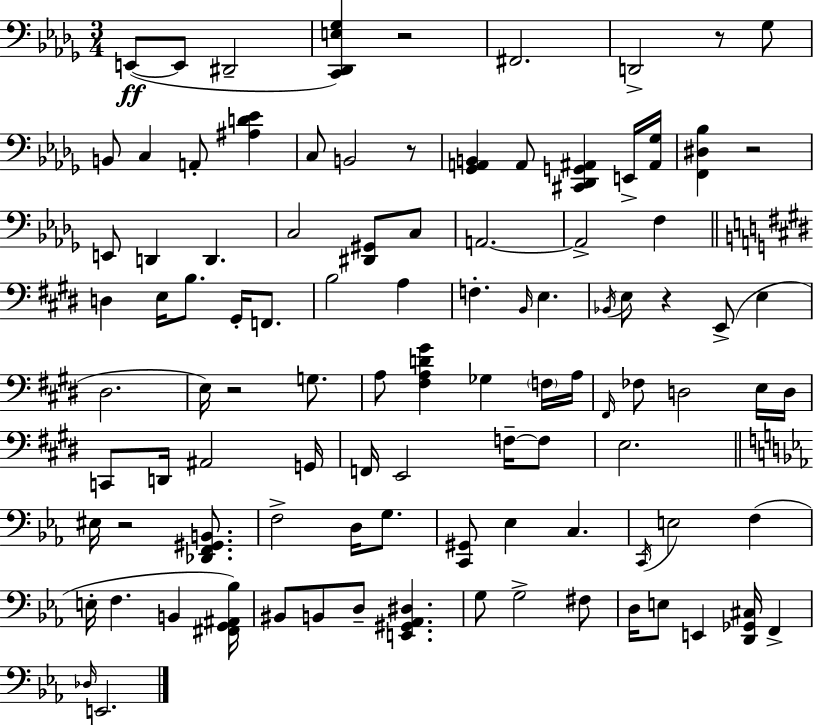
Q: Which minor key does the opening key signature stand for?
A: Bb minor